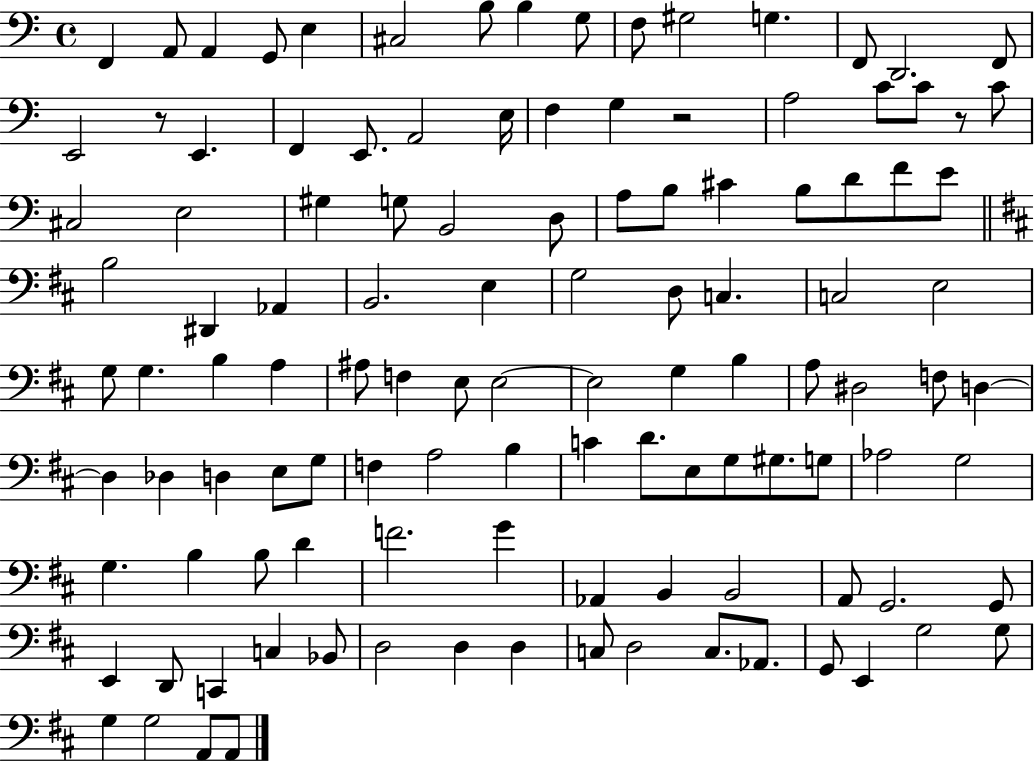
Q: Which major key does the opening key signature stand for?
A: C major